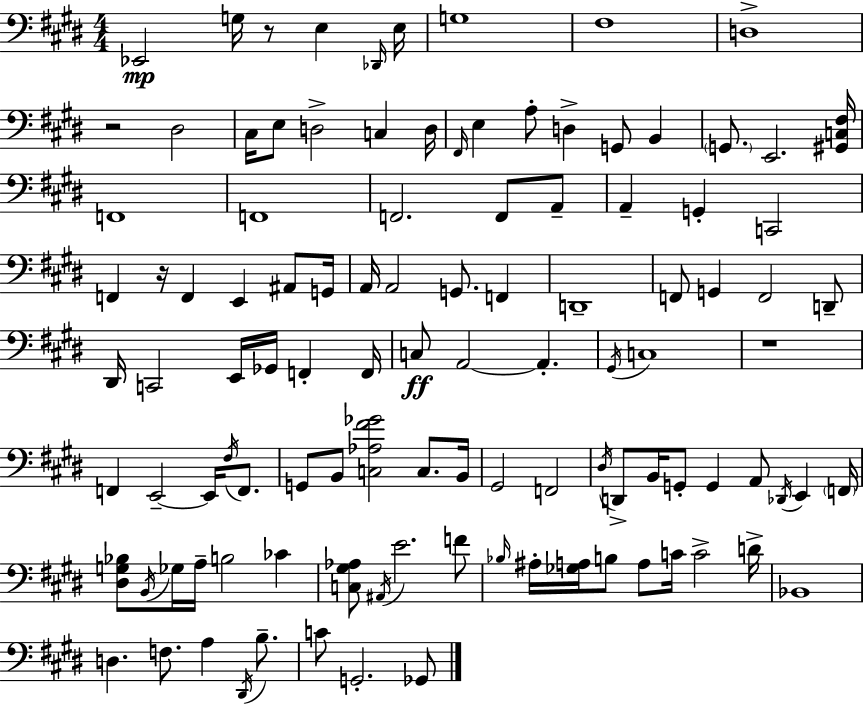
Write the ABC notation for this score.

X:1
T:
M:4/4
L:1/8
K:E clef=bass
!mp!_E,,4 =G,/2 z =E,2 {_D,,/2} =E,/2 | =G,8 | F,8 | !accent!=D,8 |
z4 D,4 | C,/2 E, !accent!=D,4 =C,2 =D,/2 | {F,,/2} E,2 .A, !accent!=D,2 =G,, B,,2 | =G,,3/2 E,,6 [^G,,=C,F,]/2 |
=F,,8 | =F,,8 | =F,,6 =F,, !tenuto!A,, | !tenuto!A,,2 .=G,,2 =C,,4 |
=F,,2 z/2 =F,,2 E,,2 ^A,, =G,,/2 | A,,/2 A,,4 =G,,3/2 =F,,2 | !tenuto!=D,,8 | =F,, =G,,2 =F,,4 !tenuto!=D,, |
D,,/2 =C,,4 E,,/2 _G,,/2 .=F,,2 =F,,/2 | !ff!=C, A,,4- .A,,3 | {/G,,/2} =C,8 | z8 |
=F,,2 !tenuto!E,,4- E,,/2 {/^F,/2} =F,,3/2 | =G,, B,, [=C,_A,F_G]4 =C,3/2 B,,/2 | G,,4 =F,,4 | {/D,/2} !accent!=D,, B,,/2 .=G,, =G,,2 A,, {/_D,,/2} E,,2 =F,,/2 |
[D,=G,_B,] {/=B,,/2} _G,/2 !tenuto!A,/2 =B,4 _C2 | [=C,G,_A,] {/^A,,/2} E6 =F | {_B,/2} .^A,/2 [_G,=A,]/2 =B, =A, =C/2 !accent!=C4 !accent!=D/2 | _B,,8 |
=D,3 =F,3/2 A,2 {/^D,,/2} !tenuto!B,3/2 | =C .=G,,6 _G,, |]